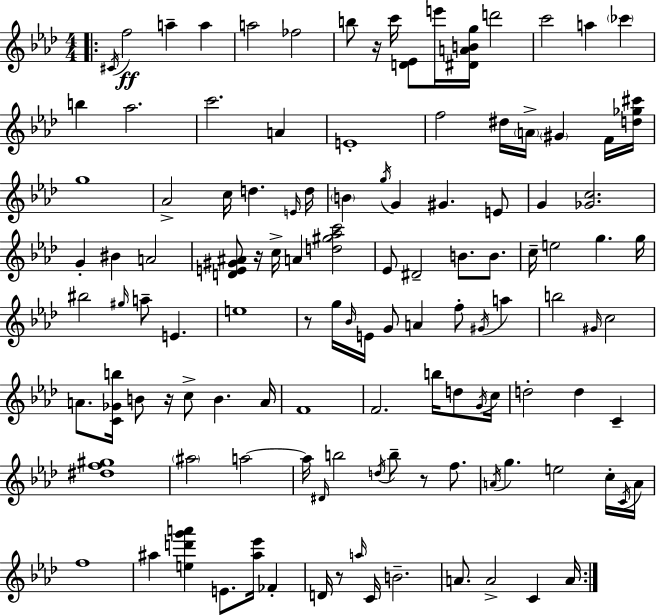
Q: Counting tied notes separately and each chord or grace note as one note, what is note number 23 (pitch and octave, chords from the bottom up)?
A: A4